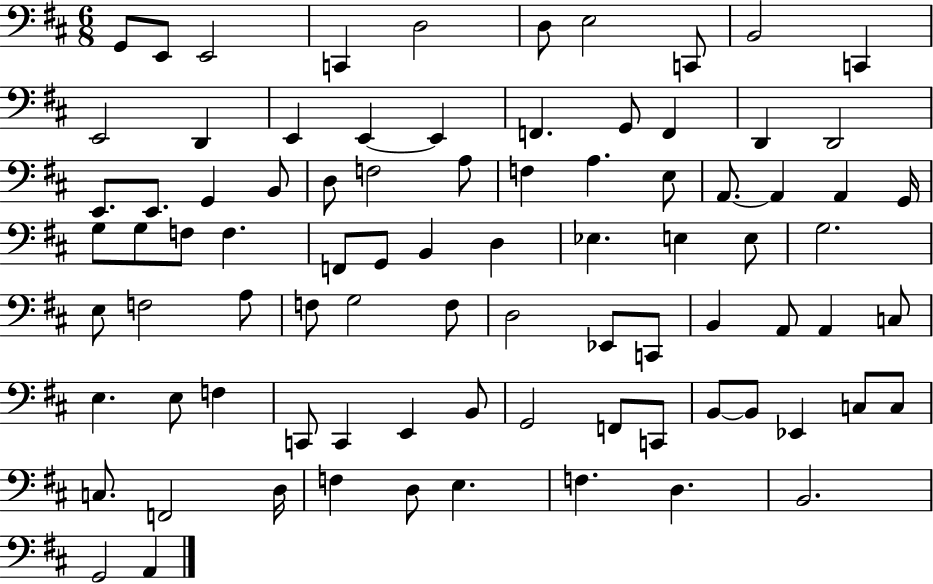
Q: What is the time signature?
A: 6/8